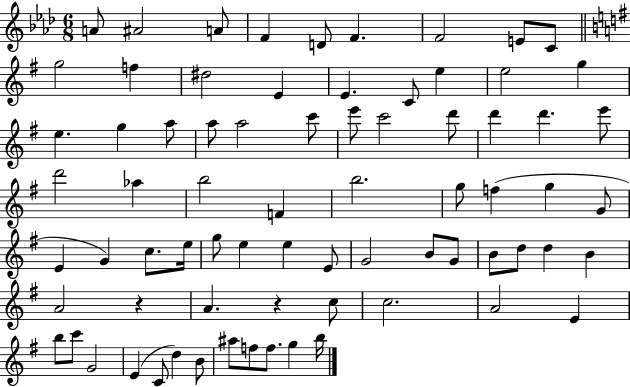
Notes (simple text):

A4/e A#4/h A4/e F4/q D4/e F4/q. F4/h E4/e C4/e G5/h F5/q D#5/h E4/q E4/q. C4/e E5/q E5/h G5/q E5/q. G5/q A5/e A5/e A5/h C6/e E6/e C6/h D6/e D6/q D6/q. E6/e D6/h Ab5/q B5/h F4/q B5/h. G5/e F5/q G5/q G4/e E4/q G4/q C5/e. E5/s G5/e E5/q E5/q E4/e G4/h B4/e G4/e B4/e D5/e D5/q B4/q A4/h R/q A4/q. R/q C5/e C5/h. A4/h E4/q B5/e C6/e G4/h E4/q C4/e D5/q B4/e A#5/e F5/e F5/e. G5/q B5/s